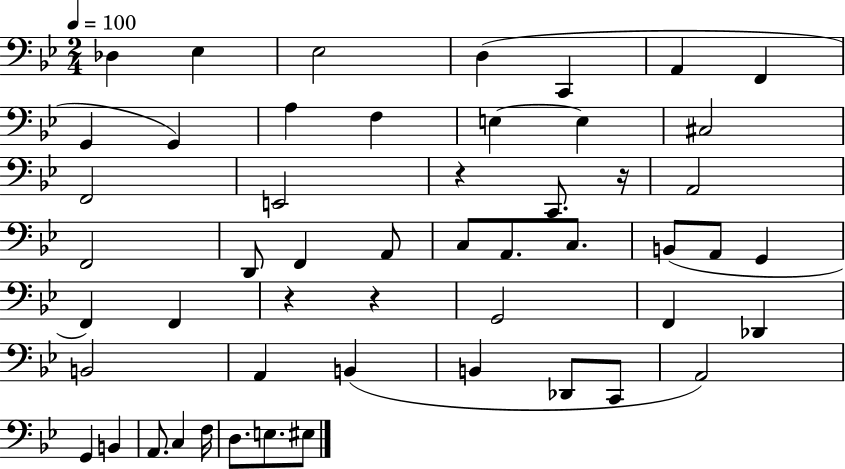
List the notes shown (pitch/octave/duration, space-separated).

Db3/q Eb3/q Eb3/h D3/q C2/q A2/q F2/q G2/q G2/q A3/q F3/q E3/q E3/q C#3/h F2/h E2/h R/q C2/e. R/s A2/h F2/h D2/e F2/q A2/e C3/e A2/e. C3/e. B2/e A2/e G2/q F2/q F2/q R/q R/q G2/h F2/q Db2/q B2/h A2/q B2/q B2/q Db2/e C2/e A2/h G2/q B2/q A2/e. C3/q F3/s D3/e. E3/e. E#3/e